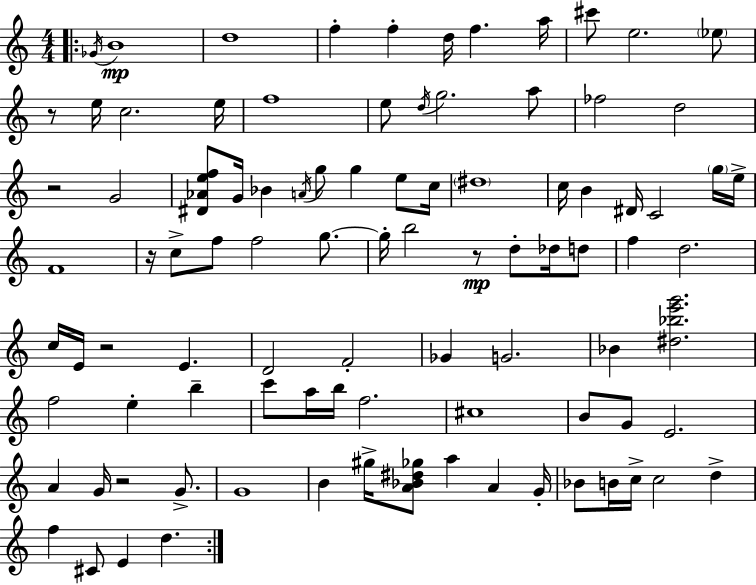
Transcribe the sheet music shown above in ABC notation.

X:1
T:
M:4/4
L:1/8
K:Am
|: {/_G/2} !mp!B8 | d8 | .f2 .f2 d/2 f3 a/2 | ^c' e6 _e |
z e/2 c6 e/2 | f8 | e {/d/2} g6 a | _f4 d4 |
z4 G4 | [^D_Aef] G/2 _B2 {/=A/2} g g2 e c/2 | ^d8 | c/2 B2 ^D/2 C4 g/2 !accent!e/2 |
F8 | z/2 !accent!c f f4 g3/2- | .g/2 b4 !mp!z .d _d/2 =d | f2 d6 |
c/2 E/2 z4 E3 | D4 .F4 | _G2 =G6 | _B2 [^d_be'g']6 |
f4 .e2 !tenuto!b2 | c' a/2 b/2 f6 | ^c8 | B G E6 |
A2 G/2 z4 !accent!G3/2 | G8 | B2 !accent!^g/2 [A_B^d_g] a2 A2 .=G/2 | _B =B/2 !accent!c/2 c4 !accent!d2 |
f2 ^C E2 d3 :|